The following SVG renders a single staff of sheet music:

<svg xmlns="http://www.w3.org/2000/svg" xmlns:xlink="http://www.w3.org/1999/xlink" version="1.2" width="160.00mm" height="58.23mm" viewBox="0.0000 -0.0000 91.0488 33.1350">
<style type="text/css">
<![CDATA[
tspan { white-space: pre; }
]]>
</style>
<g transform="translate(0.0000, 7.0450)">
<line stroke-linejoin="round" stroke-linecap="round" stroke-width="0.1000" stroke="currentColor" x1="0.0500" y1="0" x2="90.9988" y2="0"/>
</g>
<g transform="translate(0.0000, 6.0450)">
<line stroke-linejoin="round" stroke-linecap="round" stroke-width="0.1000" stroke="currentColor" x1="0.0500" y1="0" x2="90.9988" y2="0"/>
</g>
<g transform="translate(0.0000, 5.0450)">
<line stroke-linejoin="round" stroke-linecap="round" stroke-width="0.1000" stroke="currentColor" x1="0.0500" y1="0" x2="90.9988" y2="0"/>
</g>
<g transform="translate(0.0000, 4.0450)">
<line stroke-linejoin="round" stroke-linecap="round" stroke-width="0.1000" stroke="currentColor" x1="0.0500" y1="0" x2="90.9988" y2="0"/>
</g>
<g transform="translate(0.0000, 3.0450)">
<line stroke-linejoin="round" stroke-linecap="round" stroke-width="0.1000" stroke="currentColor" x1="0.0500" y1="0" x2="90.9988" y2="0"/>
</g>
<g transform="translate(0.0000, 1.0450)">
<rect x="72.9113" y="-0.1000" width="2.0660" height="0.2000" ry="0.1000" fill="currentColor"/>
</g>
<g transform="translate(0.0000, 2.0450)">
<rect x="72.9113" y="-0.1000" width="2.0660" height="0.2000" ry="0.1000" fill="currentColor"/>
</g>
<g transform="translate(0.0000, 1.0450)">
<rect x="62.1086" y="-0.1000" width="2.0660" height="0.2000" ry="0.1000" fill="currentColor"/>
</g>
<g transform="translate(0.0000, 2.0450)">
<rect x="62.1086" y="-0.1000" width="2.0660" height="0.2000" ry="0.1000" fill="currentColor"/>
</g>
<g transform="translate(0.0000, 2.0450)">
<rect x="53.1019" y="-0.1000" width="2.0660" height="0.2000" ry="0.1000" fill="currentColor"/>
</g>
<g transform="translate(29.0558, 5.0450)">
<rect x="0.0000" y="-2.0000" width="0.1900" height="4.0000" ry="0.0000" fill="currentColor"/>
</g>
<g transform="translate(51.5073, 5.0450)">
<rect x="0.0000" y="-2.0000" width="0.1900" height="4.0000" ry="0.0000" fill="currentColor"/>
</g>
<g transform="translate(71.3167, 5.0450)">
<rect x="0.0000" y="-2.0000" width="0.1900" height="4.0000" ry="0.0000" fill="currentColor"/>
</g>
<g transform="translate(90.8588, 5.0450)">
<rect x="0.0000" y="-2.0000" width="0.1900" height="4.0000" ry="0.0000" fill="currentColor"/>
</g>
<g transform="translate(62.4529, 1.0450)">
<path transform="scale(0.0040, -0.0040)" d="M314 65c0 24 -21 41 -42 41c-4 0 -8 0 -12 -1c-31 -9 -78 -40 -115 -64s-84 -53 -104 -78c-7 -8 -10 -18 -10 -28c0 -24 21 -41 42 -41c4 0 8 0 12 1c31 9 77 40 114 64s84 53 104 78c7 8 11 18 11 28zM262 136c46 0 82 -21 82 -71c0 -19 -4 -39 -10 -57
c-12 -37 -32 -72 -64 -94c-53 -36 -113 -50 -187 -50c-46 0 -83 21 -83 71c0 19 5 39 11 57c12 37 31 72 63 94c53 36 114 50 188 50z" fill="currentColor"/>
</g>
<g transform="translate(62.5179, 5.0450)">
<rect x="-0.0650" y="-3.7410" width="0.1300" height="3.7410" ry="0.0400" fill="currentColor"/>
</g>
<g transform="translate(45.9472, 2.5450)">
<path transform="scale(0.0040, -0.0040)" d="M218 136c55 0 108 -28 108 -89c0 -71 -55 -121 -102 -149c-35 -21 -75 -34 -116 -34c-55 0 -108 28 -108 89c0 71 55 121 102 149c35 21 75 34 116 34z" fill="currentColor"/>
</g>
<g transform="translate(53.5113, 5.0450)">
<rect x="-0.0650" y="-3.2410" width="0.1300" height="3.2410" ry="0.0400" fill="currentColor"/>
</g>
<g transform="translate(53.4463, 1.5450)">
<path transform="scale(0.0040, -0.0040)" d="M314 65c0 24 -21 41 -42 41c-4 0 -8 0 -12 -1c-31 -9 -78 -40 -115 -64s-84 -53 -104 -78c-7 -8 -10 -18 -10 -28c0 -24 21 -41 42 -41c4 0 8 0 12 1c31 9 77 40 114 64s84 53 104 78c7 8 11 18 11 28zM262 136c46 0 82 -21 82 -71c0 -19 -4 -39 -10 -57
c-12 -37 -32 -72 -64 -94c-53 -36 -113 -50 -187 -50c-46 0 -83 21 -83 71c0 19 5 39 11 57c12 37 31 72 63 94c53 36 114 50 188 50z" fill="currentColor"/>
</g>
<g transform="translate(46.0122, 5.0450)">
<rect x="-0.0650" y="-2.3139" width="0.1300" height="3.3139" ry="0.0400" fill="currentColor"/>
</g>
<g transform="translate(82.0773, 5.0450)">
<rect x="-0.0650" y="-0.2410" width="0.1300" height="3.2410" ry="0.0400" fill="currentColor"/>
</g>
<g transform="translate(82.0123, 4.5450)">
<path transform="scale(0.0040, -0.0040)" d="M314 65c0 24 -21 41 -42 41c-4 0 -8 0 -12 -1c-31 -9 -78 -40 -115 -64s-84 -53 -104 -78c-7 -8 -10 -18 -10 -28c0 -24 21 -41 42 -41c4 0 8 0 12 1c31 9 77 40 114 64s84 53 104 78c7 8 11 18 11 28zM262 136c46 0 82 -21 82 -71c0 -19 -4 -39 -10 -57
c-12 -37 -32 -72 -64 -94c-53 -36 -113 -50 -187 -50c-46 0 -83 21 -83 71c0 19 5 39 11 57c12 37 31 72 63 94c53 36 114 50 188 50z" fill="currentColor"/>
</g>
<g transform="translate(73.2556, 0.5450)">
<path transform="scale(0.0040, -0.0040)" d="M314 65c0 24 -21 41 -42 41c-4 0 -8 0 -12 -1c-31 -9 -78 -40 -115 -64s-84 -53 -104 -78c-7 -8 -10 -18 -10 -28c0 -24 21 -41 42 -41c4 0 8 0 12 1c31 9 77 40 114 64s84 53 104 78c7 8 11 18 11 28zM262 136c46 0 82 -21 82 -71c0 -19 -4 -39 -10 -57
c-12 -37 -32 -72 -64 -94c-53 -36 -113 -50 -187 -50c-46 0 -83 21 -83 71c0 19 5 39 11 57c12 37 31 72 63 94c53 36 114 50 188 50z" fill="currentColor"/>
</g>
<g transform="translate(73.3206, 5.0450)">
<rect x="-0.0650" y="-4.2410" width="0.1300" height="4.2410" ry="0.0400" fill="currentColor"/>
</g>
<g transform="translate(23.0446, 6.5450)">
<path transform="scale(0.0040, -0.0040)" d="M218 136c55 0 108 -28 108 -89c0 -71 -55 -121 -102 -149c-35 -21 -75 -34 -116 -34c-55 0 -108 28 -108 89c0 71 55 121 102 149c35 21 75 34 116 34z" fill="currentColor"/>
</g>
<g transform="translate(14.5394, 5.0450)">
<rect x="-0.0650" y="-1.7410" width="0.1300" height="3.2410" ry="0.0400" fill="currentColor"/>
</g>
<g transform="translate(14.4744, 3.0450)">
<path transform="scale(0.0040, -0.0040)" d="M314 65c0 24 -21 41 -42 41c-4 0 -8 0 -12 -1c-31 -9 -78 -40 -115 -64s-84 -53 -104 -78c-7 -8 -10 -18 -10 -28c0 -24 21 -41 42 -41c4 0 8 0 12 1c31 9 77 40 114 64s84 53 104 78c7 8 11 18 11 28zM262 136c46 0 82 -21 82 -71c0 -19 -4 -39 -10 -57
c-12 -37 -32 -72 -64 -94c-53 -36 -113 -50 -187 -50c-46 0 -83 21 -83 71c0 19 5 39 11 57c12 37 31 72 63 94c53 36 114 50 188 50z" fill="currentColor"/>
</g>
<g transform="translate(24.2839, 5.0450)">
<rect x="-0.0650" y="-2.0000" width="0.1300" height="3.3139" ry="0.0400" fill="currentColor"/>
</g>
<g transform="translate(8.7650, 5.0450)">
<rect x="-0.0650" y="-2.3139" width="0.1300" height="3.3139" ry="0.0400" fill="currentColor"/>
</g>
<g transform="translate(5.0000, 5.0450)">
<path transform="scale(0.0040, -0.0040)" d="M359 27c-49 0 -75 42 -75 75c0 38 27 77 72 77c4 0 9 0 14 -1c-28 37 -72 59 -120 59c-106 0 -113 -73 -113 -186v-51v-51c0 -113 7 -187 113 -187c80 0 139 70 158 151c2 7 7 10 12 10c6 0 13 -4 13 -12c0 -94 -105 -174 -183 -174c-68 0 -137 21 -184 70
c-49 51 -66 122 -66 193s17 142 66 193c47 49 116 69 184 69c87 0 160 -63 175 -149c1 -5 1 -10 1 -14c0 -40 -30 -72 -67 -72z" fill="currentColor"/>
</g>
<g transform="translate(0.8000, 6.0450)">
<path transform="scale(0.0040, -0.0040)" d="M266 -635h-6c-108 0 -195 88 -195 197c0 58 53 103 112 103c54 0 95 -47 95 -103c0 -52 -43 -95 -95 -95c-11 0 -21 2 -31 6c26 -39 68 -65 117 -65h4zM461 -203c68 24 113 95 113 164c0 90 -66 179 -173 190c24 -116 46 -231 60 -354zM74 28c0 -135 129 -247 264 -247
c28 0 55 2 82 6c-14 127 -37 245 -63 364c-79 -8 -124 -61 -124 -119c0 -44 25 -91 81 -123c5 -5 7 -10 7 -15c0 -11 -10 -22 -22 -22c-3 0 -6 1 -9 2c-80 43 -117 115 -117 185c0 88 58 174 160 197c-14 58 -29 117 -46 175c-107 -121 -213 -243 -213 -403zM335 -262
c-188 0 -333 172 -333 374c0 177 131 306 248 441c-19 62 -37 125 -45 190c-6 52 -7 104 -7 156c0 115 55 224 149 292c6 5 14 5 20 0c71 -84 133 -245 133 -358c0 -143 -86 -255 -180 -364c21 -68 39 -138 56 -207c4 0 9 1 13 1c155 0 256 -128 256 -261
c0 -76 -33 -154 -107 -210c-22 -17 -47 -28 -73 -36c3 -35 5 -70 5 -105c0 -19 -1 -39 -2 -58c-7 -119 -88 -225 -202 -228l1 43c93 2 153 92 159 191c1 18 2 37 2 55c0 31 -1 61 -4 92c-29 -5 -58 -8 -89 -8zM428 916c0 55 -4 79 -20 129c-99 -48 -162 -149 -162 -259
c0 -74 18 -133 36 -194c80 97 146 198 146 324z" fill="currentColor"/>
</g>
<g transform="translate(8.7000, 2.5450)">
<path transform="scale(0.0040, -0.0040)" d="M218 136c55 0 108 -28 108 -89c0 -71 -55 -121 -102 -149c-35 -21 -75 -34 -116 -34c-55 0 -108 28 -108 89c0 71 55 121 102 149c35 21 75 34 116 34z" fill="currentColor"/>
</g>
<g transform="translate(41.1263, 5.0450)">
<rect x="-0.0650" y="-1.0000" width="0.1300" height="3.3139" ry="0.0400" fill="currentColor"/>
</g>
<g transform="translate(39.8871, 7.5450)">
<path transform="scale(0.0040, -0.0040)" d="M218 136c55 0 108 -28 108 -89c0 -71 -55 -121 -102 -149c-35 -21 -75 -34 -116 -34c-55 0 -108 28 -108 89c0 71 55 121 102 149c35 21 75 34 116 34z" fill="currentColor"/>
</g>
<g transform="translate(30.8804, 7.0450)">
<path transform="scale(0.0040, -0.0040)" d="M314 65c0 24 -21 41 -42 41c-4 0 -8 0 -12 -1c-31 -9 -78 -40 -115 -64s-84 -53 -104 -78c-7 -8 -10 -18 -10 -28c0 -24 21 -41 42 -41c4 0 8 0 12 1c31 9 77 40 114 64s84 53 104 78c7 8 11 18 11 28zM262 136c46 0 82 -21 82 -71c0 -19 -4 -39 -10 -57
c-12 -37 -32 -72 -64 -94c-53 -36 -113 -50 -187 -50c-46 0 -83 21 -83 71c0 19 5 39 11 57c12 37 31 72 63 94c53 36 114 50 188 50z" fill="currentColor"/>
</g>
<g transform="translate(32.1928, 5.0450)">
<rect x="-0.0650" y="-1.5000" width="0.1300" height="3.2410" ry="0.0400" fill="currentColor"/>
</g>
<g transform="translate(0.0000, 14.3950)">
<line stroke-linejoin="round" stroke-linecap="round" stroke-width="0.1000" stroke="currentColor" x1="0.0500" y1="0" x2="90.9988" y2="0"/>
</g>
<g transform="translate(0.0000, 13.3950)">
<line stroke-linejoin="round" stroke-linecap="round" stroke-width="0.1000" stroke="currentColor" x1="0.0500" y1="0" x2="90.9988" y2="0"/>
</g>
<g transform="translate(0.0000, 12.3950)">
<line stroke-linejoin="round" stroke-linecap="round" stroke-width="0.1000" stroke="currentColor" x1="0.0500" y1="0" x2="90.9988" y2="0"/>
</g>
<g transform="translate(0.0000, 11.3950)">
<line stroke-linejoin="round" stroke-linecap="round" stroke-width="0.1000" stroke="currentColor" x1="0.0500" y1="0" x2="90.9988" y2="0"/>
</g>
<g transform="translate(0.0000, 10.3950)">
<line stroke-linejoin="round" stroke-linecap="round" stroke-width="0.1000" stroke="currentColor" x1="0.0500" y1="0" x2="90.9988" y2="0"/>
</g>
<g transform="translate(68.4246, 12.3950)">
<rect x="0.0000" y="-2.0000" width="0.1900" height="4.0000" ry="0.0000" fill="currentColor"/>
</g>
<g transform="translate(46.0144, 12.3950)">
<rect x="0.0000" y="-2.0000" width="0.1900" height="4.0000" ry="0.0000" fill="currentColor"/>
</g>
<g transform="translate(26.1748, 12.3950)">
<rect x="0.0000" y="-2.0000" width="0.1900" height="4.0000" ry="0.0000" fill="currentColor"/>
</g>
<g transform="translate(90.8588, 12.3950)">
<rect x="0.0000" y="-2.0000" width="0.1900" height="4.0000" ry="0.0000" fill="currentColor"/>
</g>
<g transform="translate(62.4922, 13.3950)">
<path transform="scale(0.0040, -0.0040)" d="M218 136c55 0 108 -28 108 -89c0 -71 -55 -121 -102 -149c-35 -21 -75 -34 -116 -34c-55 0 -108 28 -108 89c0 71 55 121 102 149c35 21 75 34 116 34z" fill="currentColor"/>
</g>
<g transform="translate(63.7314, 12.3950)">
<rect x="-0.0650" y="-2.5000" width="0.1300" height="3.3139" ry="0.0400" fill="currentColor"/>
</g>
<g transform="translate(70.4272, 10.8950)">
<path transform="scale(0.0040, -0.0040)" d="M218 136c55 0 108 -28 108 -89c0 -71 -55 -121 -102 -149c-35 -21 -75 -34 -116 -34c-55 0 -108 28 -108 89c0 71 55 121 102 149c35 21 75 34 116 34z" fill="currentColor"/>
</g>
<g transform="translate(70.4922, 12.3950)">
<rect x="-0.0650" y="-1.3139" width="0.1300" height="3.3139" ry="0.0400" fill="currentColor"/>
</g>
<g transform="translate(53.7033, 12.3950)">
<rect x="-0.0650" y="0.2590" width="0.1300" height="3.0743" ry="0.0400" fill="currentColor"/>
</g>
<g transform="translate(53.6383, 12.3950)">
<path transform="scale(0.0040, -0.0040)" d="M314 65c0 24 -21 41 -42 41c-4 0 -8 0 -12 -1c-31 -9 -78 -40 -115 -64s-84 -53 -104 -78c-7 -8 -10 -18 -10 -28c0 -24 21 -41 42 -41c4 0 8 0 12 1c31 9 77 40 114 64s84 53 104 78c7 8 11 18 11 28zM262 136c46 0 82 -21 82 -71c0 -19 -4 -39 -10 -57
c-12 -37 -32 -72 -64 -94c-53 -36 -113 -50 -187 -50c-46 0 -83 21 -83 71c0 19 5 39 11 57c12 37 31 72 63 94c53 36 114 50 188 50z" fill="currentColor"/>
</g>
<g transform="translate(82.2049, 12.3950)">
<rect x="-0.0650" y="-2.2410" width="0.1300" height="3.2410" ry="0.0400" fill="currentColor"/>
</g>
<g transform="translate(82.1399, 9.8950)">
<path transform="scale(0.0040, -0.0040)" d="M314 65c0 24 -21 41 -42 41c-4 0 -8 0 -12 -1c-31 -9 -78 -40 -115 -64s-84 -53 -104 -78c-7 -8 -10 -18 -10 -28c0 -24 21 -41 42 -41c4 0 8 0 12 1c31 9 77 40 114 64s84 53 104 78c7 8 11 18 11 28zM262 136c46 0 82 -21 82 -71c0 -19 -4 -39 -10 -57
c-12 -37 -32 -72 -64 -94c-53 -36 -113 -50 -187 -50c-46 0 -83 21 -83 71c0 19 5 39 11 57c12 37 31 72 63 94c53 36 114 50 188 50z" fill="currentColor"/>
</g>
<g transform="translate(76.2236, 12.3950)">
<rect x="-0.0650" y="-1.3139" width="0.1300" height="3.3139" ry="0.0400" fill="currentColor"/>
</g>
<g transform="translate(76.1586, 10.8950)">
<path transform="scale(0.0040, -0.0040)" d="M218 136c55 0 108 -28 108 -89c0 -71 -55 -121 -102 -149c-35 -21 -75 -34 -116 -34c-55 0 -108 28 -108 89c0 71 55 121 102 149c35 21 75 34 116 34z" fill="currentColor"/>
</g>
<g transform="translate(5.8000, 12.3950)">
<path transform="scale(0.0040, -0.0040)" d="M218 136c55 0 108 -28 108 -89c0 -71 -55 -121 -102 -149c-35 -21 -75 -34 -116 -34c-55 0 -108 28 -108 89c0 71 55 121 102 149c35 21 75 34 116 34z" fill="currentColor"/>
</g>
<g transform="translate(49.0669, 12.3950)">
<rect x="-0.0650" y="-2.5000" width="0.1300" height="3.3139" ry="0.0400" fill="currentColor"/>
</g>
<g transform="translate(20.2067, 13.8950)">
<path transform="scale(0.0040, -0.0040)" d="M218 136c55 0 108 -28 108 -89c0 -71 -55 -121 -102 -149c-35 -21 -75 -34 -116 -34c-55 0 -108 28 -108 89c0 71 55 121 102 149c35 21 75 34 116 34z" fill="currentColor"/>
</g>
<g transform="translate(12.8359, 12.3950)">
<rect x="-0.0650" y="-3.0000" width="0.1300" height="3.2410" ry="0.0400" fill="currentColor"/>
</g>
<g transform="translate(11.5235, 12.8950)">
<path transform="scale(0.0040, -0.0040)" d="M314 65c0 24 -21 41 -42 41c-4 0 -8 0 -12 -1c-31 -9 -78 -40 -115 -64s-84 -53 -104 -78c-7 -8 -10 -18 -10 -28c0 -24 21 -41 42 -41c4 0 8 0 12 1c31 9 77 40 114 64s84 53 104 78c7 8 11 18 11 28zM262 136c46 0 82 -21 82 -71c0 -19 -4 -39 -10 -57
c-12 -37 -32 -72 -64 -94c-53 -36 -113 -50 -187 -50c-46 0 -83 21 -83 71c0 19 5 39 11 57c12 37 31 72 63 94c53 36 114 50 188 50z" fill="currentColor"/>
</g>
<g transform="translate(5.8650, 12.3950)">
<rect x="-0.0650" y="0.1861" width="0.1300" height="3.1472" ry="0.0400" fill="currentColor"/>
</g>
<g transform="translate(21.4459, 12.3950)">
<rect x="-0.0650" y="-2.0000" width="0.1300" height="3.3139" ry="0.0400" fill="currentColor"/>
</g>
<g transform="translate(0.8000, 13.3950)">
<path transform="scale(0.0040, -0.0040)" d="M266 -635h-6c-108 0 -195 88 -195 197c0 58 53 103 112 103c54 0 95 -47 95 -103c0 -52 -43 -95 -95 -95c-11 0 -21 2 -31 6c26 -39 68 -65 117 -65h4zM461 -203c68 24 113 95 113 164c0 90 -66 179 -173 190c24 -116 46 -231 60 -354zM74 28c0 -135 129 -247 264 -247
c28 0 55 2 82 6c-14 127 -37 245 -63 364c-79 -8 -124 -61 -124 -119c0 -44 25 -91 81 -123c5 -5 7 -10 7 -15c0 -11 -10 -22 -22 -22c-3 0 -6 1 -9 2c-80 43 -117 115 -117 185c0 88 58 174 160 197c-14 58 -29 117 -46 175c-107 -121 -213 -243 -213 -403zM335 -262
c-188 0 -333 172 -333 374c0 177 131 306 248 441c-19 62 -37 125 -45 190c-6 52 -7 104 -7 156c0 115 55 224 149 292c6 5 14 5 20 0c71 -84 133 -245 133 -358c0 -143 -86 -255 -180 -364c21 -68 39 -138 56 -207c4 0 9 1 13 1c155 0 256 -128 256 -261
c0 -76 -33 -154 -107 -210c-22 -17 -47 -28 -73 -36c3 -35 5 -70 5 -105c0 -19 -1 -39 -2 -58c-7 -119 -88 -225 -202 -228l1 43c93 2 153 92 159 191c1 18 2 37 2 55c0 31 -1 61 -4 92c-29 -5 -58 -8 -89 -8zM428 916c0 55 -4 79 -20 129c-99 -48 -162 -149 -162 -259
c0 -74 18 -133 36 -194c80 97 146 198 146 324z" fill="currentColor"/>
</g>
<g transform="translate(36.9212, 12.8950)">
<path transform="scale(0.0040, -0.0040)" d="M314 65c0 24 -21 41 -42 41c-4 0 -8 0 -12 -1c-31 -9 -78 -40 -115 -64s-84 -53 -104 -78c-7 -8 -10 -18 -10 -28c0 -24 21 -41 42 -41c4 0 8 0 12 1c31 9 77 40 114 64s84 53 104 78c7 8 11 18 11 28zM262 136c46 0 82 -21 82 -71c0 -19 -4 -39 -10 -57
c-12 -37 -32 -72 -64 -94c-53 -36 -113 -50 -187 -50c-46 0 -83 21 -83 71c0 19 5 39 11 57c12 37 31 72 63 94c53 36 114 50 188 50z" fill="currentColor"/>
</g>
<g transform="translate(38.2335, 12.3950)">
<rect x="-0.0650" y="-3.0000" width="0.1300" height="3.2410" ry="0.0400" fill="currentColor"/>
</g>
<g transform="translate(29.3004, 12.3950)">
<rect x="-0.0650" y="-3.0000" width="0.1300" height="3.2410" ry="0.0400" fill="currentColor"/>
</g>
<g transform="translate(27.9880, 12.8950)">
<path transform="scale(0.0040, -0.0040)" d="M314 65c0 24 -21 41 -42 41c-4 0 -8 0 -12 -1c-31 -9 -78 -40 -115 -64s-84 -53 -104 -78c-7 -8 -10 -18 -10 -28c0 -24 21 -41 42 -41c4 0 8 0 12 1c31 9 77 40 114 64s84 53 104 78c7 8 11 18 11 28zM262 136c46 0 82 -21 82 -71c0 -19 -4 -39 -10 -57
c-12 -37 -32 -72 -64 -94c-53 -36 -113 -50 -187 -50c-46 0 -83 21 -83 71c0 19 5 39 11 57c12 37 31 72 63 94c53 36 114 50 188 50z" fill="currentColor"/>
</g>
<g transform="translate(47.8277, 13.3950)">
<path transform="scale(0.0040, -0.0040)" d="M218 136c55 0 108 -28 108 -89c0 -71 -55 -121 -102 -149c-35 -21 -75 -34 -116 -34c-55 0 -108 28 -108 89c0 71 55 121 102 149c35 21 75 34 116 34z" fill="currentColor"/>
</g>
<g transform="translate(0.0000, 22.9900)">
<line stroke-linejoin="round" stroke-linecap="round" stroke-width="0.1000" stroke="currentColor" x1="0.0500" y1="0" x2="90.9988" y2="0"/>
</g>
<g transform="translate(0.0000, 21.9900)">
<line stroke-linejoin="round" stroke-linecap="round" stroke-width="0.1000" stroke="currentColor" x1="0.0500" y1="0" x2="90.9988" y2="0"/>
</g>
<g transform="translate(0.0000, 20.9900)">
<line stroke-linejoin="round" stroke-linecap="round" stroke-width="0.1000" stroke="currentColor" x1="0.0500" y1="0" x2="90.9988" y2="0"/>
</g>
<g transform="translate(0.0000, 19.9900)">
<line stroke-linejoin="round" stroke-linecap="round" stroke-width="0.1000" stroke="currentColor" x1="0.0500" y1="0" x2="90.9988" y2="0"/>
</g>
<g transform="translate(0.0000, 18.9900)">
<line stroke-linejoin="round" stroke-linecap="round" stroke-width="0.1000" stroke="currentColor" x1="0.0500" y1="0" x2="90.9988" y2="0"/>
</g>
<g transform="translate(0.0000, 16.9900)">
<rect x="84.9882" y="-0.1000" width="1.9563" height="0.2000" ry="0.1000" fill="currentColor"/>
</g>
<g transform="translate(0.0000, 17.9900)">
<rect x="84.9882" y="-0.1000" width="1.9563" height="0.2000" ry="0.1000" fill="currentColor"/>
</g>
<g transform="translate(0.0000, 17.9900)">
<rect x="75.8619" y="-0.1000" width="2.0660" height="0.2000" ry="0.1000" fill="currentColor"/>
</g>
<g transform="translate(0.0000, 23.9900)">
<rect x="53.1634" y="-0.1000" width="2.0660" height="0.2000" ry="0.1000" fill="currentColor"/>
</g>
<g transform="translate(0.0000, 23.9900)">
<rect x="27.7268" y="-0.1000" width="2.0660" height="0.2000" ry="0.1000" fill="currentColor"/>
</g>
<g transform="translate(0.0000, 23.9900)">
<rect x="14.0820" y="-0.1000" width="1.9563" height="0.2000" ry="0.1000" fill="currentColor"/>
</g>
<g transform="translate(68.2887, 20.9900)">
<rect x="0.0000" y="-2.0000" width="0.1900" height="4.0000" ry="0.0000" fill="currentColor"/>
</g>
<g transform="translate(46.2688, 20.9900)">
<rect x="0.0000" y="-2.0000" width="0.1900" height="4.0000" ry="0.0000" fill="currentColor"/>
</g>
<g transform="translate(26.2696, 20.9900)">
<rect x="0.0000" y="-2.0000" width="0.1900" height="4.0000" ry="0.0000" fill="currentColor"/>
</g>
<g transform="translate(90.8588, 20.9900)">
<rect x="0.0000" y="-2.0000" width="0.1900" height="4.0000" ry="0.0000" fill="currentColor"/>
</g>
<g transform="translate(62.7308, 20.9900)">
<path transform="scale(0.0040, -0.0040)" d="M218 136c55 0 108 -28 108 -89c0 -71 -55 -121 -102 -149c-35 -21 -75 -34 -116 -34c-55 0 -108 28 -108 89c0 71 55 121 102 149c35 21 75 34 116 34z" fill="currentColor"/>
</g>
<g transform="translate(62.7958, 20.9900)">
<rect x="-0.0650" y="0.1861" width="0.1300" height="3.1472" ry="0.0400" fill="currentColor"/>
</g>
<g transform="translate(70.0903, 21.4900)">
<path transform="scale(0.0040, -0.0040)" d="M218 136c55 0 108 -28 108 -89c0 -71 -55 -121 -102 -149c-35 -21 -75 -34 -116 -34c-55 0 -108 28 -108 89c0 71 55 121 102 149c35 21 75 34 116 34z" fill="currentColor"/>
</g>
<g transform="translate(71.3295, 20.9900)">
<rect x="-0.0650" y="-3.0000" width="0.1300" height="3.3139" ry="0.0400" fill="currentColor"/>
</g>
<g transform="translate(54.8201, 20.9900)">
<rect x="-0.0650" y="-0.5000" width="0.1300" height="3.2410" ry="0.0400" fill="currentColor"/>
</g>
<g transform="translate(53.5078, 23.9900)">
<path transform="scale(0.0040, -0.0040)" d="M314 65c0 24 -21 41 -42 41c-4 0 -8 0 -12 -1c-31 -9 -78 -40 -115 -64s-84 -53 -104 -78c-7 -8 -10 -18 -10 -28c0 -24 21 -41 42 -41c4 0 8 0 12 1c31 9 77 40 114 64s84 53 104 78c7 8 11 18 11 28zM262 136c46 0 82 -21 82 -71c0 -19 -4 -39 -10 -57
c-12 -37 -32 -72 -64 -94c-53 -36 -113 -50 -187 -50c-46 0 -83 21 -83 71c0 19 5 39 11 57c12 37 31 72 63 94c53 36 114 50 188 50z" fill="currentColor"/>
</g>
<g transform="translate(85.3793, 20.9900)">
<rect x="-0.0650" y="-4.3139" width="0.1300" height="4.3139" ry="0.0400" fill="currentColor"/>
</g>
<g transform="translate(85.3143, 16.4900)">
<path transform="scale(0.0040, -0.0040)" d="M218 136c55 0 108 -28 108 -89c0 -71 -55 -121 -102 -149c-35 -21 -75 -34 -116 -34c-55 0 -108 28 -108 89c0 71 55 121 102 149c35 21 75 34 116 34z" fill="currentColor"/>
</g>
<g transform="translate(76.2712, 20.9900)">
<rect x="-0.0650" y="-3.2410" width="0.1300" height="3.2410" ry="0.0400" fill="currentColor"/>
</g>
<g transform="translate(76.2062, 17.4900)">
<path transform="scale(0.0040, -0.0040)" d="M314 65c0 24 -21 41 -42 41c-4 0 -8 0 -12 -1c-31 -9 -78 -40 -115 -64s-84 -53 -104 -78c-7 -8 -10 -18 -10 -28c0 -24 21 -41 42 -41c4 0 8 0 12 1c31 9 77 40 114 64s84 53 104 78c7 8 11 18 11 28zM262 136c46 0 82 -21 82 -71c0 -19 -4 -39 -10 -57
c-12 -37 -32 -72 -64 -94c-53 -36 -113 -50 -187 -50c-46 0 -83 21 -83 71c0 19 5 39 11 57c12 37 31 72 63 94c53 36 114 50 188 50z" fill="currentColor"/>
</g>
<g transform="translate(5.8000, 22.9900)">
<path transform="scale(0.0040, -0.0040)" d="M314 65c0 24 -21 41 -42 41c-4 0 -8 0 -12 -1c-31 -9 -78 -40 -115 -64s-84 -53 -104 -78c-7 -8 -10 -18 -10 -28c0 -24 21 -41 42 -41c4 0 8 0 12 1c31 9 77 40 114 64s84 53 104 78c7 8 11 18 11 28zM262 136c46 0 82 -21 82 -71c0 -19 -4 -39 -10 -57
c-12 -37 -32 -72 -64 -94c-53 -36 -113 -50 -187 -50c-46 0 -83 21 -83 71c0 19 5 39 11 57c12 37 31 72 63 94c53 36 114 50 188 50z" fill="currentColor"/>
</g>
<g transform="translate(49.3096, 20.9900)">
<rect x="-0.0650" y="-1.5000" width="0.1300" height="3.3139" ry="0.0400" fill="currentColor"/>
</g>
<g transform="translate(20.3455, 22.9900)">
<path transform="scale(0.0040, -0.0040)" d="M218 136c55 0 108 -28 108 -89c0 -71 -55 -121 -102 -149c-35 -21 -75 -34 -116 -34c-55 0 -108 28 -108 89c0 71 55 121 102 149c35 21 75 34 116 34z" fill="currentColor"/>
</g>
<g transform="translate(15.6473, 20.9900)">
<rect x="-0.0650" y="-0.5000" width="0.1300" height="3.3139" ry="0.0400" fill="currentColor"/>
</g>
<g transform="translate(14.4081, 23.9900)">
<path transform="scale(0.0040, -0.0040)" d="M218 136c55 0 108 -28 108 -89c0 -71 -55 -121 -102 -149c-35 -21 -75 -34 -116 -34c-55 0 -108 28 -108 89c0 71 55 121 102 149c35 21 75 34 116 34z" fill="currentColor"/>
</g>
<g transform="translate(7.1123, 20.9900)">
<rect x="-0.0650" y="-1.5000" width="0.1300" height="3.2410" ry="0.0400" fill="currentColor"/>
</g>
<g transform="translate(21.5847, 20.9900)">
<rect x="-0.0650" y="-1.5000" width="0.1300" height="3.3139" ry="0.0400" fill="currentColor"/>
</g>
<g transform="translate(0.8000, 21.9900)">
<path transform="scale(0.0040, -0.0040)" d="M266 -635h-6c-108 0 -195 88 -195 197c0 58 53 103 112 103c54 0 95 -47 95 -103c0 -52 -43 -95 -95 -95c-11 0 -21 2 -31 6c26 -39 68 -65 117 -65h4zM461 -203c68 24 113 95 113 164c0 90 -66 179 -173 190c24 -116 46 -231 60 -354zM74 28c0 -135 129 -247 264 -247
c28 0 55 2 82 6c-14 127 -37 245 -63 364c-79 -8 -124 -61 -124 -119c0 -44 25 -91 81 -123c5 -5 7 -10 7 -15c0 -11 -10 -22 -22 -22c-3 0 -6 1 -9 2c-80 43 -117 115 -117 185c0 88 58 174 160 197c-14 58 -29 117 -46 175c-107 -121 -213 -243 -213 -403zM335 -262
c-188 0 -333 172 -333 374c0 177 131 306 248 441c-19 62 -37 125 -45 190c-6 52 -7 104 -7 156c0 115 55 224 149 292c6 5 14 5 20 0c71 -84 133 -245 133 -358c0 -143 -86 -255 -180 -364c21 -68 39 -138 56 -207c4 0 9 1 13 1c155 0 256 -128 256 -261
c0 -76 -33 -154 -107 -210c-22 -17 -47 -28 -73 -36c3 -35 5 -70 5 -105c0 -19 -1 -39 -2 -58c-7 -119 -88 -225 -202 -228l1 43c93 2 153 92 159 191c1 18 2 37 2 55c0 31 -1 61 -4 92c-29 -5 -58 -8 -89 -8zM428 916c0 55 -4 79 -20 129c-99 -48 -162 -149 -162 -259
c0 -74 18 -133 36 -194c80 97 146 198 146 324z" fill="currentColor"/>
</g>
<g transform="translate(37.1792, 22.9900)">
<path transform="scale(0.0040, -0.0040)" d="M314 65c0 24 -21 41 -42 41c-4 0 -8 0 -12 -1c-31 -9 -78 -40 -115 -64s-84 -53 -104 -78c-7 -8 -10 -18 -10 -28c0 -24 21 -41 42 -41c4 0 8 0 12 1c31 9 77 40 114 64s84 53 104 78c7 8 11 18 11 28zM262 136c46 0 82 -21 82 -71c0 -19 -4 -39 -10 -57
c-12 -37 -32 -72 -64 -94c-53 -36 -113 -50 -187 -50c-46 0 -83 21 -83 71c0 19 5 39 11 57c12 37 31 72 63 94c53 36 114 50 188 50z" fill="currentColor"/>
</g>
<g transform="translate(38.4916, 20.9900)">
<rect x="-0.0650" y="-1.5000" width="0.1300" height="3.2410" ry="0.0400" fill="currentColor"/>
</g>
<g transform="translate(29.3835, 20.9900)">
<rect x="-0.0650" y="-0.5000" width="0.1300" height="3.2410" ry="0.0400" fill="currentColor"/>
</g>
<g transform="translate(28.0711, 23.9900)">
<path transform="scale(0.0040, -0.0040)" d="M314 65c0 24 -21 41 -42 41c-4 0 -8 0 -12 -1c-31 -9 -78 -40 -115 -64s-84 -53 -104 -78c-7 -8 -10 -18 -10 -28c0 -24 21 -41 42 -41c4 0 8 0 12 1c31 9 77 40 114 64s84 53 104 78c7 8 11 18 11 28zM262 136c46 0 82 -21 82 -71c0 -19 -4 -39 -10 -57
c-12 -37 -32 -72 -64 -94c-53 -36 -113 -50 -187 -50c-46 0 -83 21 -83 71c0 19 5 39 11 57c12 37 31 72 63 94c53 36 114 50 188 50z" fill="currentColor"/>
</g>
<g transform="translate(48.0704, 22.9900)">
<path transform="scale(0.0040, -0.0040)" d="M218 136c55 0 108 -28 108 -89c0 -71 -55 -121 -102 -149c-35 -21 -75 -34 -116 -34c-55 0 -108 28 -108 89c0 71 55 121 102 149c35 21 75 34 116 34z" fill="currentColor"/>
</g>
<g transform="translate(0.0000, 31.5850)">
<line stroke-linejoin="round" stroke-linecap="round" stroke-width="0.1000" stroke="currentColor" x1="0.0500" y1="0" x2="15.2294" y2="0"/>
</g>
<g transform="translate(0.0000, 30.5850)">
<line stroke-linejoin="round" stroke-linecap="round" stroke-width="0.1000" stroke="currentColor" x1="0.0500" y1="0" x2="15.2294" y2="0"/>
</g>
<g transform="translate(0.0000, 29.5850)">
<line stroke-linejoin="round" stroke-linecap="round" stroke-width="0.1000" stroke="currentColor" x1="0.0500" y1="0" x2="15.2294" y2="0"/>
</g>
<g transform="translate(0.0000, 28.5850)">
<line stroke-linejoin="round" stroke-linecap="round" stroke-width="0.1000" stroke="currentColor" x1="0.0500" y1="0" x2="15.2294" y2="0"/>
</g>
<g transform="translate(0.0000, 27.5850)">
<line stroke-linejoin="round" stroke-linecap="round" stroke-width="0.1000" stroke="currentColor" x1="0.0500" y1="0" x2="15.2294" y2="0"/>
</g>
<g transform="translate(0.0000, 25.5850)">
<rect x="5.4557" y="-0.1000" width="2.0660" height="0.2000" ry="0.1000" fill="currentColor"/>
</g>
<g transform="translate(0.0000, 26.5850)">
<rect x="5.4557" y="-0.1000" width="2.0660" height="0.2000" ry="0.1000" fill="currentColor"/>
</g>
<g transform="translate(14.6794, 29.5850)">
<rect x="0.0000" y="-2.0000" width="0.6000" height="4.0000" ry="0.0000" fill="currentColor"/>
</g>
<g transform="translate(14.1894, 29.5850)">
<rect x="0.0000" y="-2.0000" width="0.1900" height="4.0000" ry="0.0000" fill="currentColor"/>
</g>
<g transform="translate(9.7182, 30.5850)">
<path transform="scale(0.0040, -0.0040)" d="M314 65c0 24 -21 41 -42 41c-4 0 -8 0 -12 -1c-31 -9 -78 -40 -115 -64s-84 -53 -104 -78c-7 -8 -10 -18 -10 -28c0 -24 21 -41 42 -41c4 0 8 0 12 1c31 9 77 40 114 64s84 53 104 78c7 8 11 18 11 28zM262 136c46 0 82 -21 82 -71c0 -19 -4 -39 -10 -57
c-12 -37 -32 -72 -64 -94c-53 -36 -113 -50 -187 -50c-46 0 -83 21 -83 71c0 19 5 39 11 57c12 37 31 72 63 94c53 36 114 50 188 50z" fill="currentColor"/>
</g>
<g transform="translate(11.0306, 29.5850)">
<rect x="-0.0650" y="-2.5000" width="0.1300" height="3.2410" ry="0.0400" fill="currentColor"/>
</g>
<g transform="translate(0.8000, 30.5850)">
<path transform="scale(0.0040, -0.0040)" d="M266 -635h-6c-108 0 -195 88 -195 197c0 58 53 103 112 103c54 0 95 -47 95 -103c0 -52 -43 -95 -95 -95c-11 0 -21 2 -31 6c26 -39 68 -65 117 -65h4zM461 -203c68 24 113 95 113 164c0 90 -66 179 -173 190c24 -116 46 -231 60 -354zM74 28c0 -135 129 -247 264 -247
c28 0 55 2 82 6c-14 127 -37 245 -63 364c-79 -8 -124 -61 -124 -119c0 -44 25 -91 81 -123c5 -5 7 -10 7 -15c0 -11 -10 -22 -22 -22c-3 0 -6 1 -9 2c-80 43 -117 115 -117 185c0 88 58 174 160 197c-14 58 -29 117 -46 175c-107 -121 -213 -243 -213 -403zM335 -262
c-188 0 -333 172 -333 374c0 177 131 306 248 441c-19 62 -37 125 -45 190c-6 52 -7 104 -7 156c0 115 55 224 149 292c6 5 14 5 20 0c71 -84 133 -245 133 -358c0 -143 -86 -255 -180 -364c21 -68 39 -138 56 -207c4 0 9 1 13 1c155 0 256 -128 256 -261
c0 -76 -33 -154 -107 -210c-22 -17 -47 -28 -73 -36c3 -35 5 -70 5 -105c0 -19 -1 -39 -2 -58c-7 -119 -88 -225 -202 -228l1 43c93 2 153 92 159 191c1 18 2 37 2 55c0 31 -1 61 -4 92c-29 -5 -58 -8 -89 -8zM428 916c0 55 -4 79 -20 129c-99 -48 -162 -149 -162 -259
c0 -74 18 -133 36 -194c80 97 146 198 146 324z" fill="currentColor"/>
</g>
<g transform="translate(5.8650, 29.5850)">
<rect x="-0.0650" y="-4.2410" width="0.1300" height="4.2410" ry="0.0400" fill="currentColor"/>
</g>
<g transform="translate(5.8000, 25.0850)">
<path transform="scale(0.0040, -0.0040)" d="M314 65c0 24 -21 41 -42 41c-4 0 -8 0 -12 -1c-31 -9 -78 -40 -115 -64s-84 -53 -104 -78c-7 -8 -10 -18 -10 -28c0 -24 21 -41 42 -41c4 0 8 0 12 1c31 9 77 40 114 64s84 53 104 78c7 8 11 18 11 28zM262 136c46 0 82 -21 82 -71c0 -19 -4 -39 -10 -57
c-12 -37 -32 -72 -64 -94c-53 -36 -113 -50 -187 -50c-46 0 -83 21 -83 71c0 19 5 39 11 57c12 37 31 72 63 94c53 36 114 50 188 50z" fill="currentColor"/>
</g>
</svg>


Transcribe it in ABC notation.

X:1
T:
M:C
L:1/8
K:C
g2 f4 F2 | E4 D2 g2 | b4 c'4 | d'4 c4 |
B2 A4 F2 | A4 A4 | G2 B4 G2 | e2 e2 g4 |
E4 C2 E2 | C4 E4 | E2 C4 B2 | A2 b4 d'2 |
d'4 G4 |]